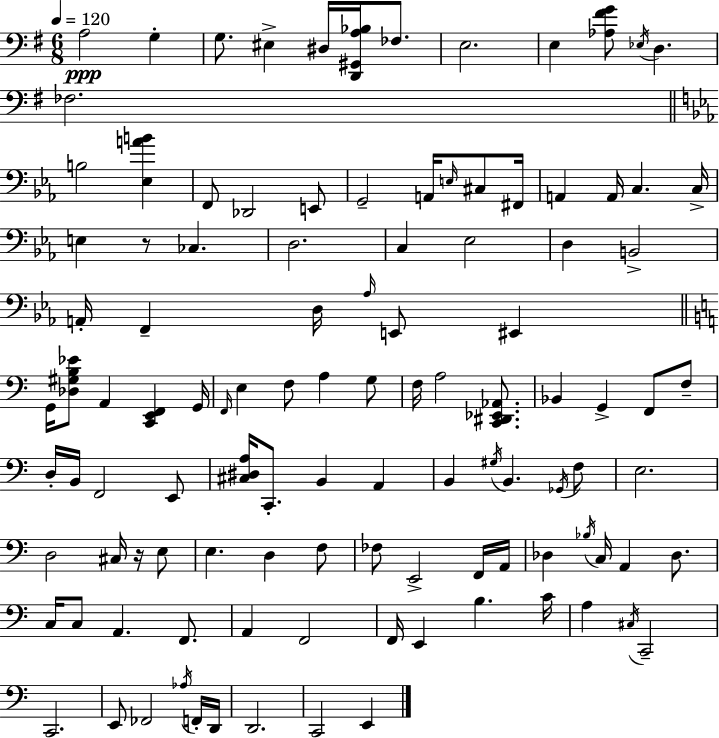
X:1
T:
M:6/8
L:1/8
Q:1/4=120
K:G clef=bass
!ppp!A,4 .G,2 | G,3/2 !accent!^E,2 ^D,/2 [=D,,^G,,A,_B,]/2 _F,3/2 | E,6 | E,2 [_A,FG] {/_E,/2} D,3 |
_F,6 ||
K:Eb clef=bass
=B,4 [E,=A=B]2 | F,, _D,,4 =E,, | !tenuto!G,,4 =A,,/2 {=E,/2} ^C, ^F,,/2 | =A,,2 =A,,/2 C,3 !accent!C,/2 |
=E,2 z _C,3 | D,6 | C,2 E,4 | D,2 !accent!=B,,4 |
.=A,,/2 !tenuto!F,,2 D,/2 {_A,/2} =E,, ^E,,2 ||
K:C clef=bass
G,,/2 [_D,^G,B,_E] A,,2 [C,,=E,,F,,]2 =G,,/2 | {F,,/2} E,2 F, A,2 G, | F,/2 A,4 [C,,^D,,_E,,_A,,]3/2 | _B,,2 !accent!G,,2 F,, !tenuto!F, |
.D,/2 B,,/2 F,,4 E,, | [^C,^D,A,]/2 .=C,,3/2 B,,2 A,,2 | B,,2 {/^G,/2} B,,3 {/_G,,/2} F, | E,6 |
D,4 ^C,/2 z/2 E, | E,3 D,2 F, | _F, !accent!E,,4 =F,,/2 A,,/2 | _D,2 {/_B,/2} C,/2 A,,2 _D,3/2 |
C,/2 C, A,,3 F,,3/2 | A,,2 F,,4 | F,,/2 E,,2 B,3 C/2 | A,2 {/^C,/2} !tenuto!=C,,4 |
C,,6 | E,, _F,,4 {/_A,/2} .=F,,/2 D,,/2 | D,,6 | C,,4 E,,2 |]